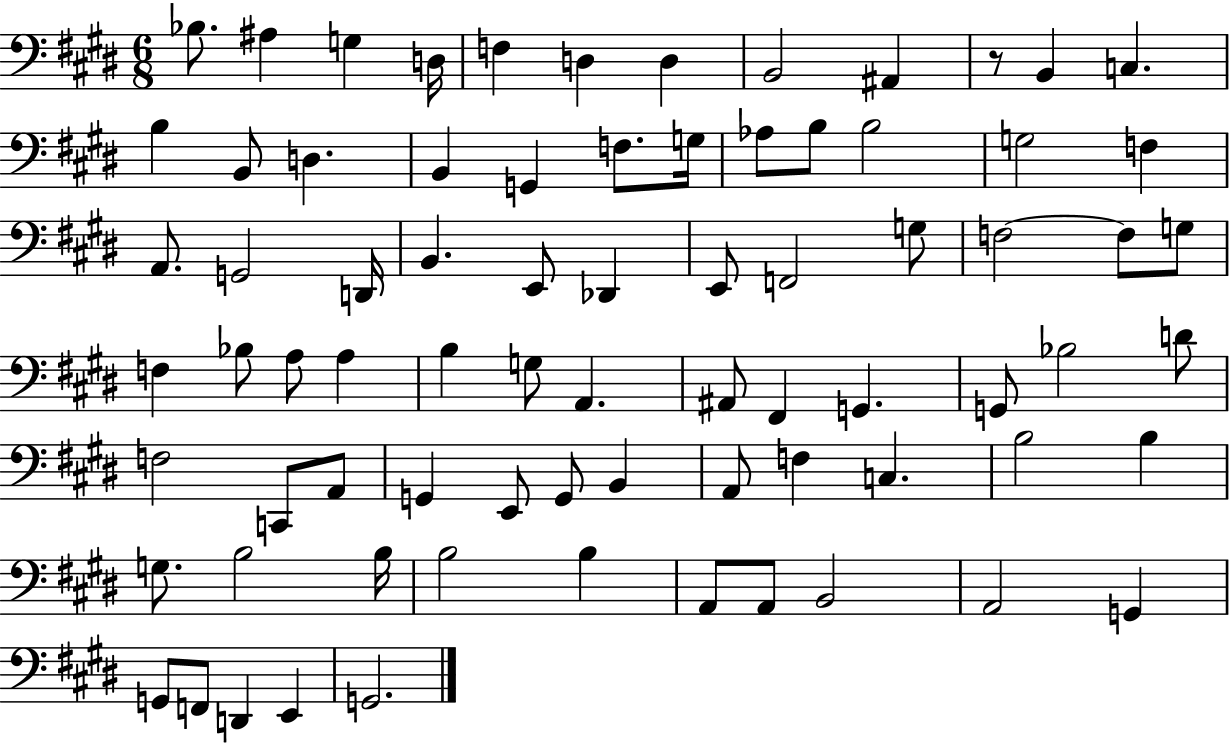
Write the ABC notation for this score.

X:1
T:
M:6/8
L:1/8
K:E clef=bass
_B,3/2 ^A,2 =G,2 =D,/2 | =F,2 =D,2 =D,2 | B,,4 ^A,,2 | z B,,2 =C,3 |
B,2 B,, =D,3 | B,,2 =G,,2 =F,3/2 =G,/2 | _A, B, B,4 | =G,4 =F,2 |
A,,3/2 =G,,4 =D,,/2 | B,,3 E,, _D,,2 | E,, =F,,4 =G, | =F,4- =F, =G, |
=F,2 _B, A, A,2 | B,2 =G, A,,3 | ^A,, F,,2 =G,,3 | =G,, _B,4 =D |
=F,4 =C,, A,, | =G,,2 E,, =G,, B,,2 | A,, =F,2 =C,3 | B,4 B,2 |
=G,3/2 B,4 B,/2 | B,4 B,2 | A,, A,, B,,4 | A,,4 =G,,2 |
=G,, =F,, =D,,2 E,,2 | =G,,6 |]